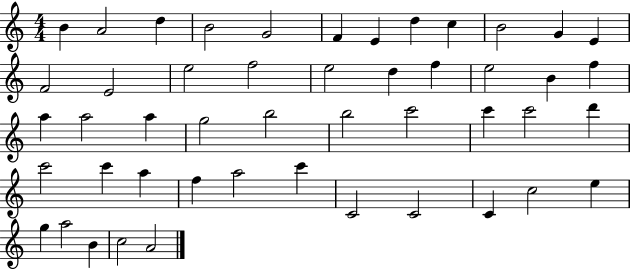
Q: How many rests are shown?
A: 0